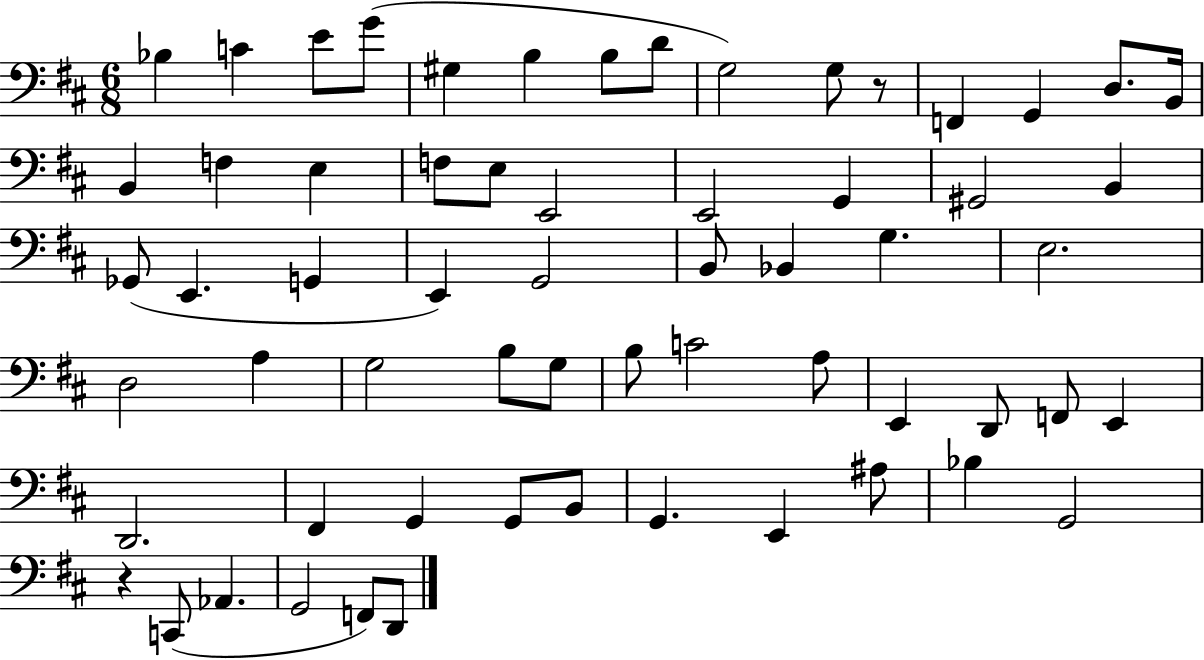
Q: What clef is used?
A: bass